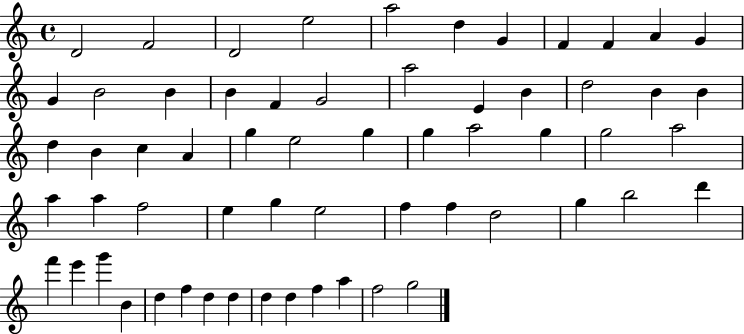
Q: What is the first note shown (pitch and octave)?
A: D4